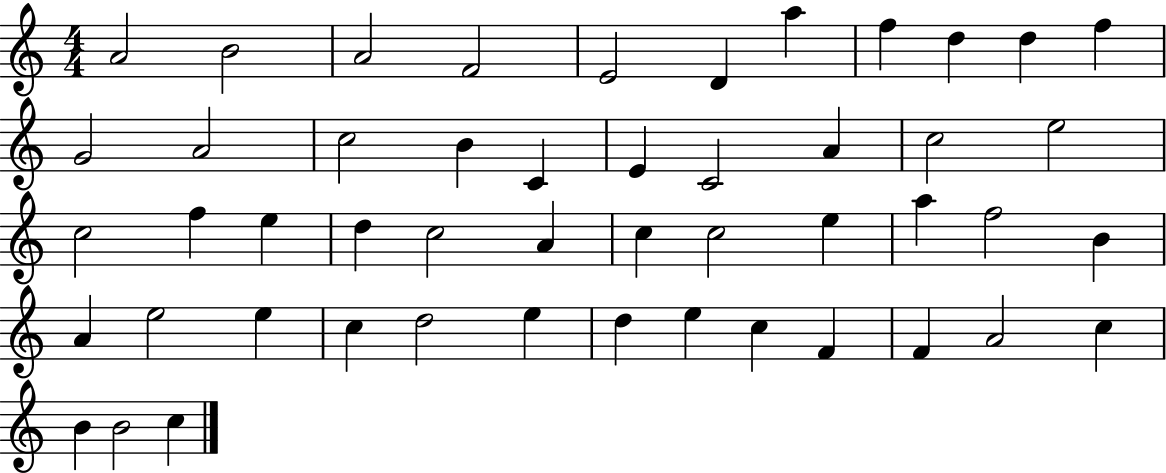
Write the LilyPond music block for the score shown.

{
  \clef treble
  \numericTimeSignature
  \time 4/4
  \key c \major
  a'2 b'2 | a'2 f'2 | e'2 d'4 a''4 | f''4 d''4 d''4 f''4 | \break g'2 a'2 | c''2 b'4 c'4 | e'4 c'2 a'4 | c''2 e''2 | \break c''2 f''4 e''4 | d''4 c''2 a'4 | c''4 c''2 e''4 | a''4 f''2 b'4 | \break a'4 e''2 e''4 | c''4 d''2 e''4 | d''4 e''4 c''4 f'4 | f'4 a'2 c''4 | \break b'4 b'2 c''4 | \bar "|."
}